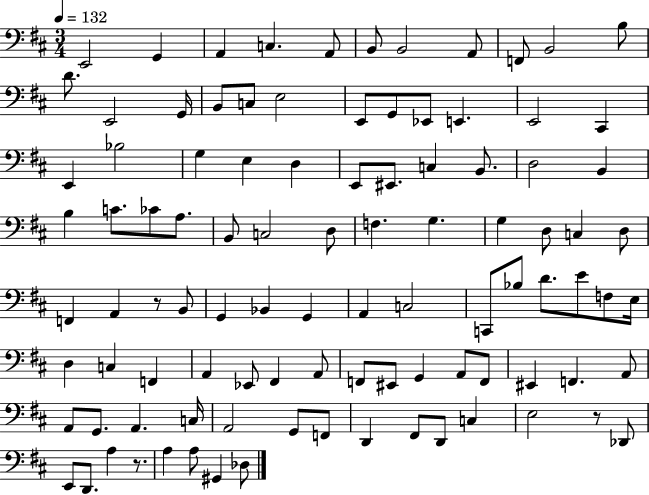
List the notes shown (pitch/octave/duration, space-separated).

E2/h G2/q A2/q C3/q. A2/e B2/e B2/h A2/e F2/e B2/h B3/e D4/e. E2/h G2/s B2/e C3/e E3/h E2/e G2/e Eb2/e E2/q. E2/h C#2/q E2/q Bb3/h G3/q E3/q D3/q E2/e E#2/e. C3/q B2/e. D3/h B2/q B3/q C4/e. Cb4/e A3/e. B2/e C3/h D3/e F3/q. G3/q. G3/q D3/e C3/q D3/e F2/q A2/q R/e B2/e G2/q Bb2/q G2/q A2/q C3/h C2/e Bb3/e D4/e. E4/e F3/e E3/s D3/q C3/q F2/q A2/q Eb2/e F#2/q A2/e F2/e E#2/e G2/q A2/e F2/e E#2/q F2/q. A2/e A2/e G2/e. A2/q. C3/s A2/h G2/e F2/e D2/q F#2/e D2/e C3/q E3/h R/e Db2/e E2/e D2/e. A3/q R/e. A3/q A3/e G#2/q Db3/e